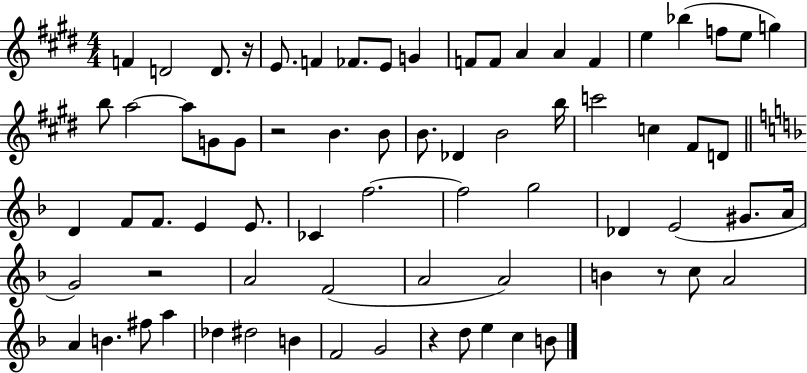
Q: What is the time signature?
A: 4/4